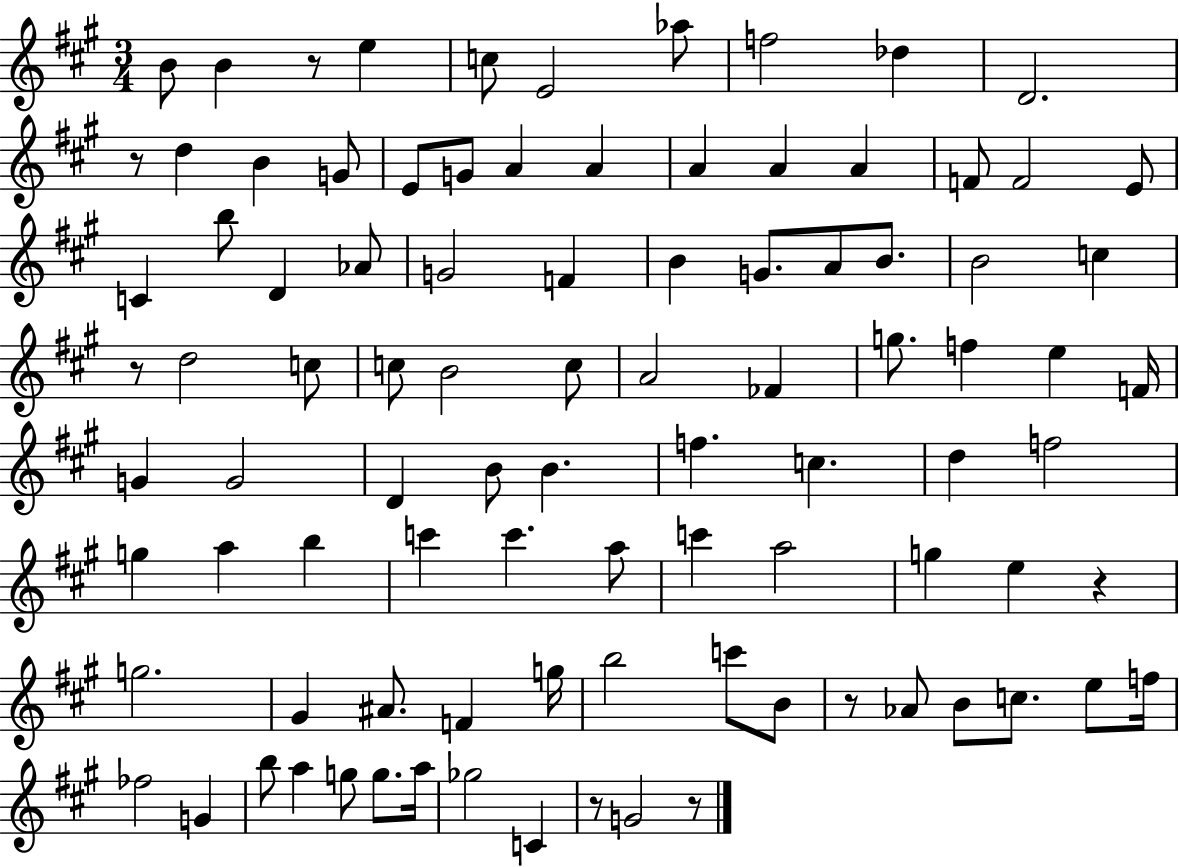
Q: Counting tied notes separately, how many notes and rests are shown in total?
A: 94